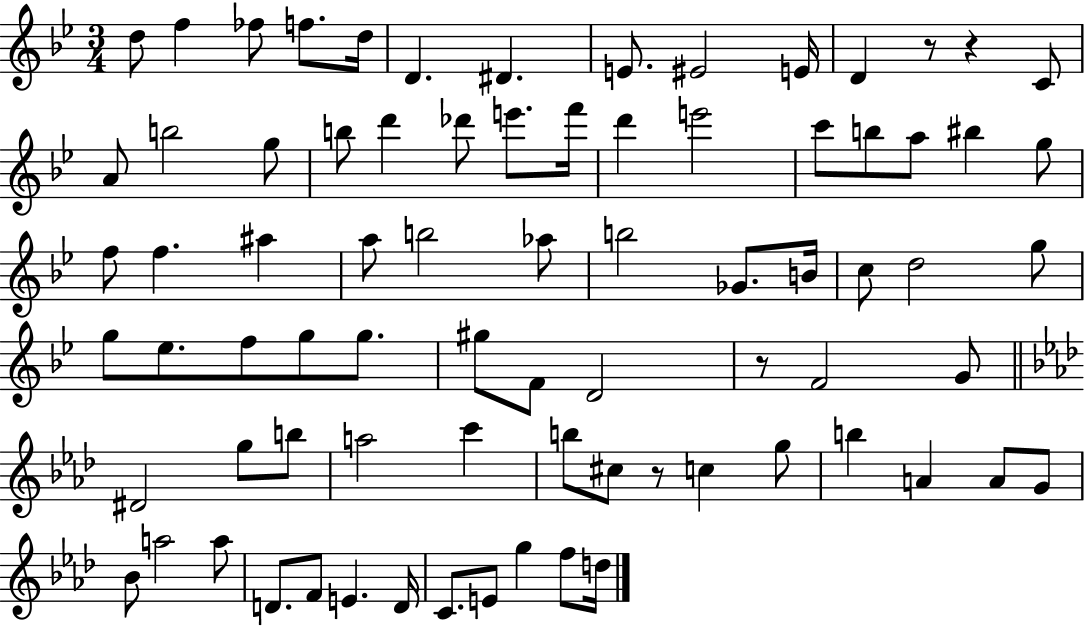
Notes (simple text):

D5/e F5/q Fb5/e F5/e. D5/s D4/q. D#4/q. E4/e. E#4/h E4/s D4/q R/e R/q C4/e A4/e B5/h G5/e B5/e D6/q Db6/e E6/e. F6/s D6/q E6/h C6/e B5/e A5/e B#5/q G5/e F5/e F5/q. A#5/q A5/e B5/h Ab5/e B5/h Gb4/e. B4/s C5/e D5/h G5/e G5/e Eb5/e. F5/e G5/e G5/e. G#5/e F4/e D4/h R/e F4/h G4/e D#4/h G5/e B5/e A5/h C6/q B5/e C#5/e R/e C5/q G5/e B5/q A4/q A4/e G4/e Bb4/e A5/h A5/e D4/e. F4/e E4/q. D4/s C4/e. E4/e G5/q F5/e D5/s